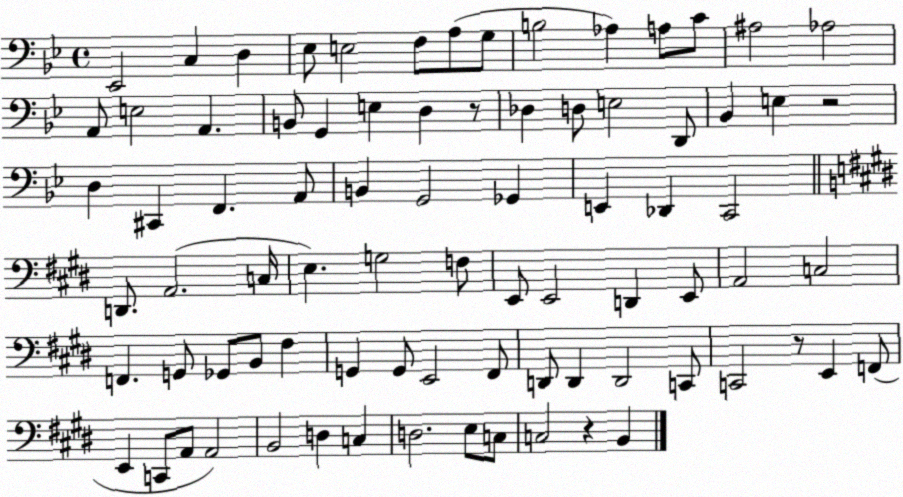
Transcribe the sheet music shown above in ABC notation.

X:1
T:
M:C
L:1/8
K:Bb clef=bass
E,,4 C,2 D,2 | E, =E,4 F, (A, G, | =B,4 _A,2) =A, C | ^A,4 _A,4 |
A,, =E,4 A,,3 | =B,, G,,2 =E,2 D,2 z | _D,2 =D, =E,4 =D,, | B,,2 =E,2 z4 |
D,2 ^C,,2 F,,3 A,, | =B,,2 G,,4 _G,,2 | =E,,2 _D,,2 C,,4 ||
K:E clef=bass
=D,,3/2 (A,,6 =C,/2 | E,3) =G,4 =F, | E,, E,,4 =D,,2 E,, | A,,4 =C,4 |
=F,,3 =G,, _G,, B,, ^F,2 | =G,,2 =G,, E,,4 F,, | =D,, =D,,2 =D,,4 =C,, | =C,,4 z E,,2 (=F,, |
E,,2 =C,, A,, A,,4) | B,,4 =D,2 =C,2 | =D,6 E, =C, | =C,4 z2 B,,2 |]